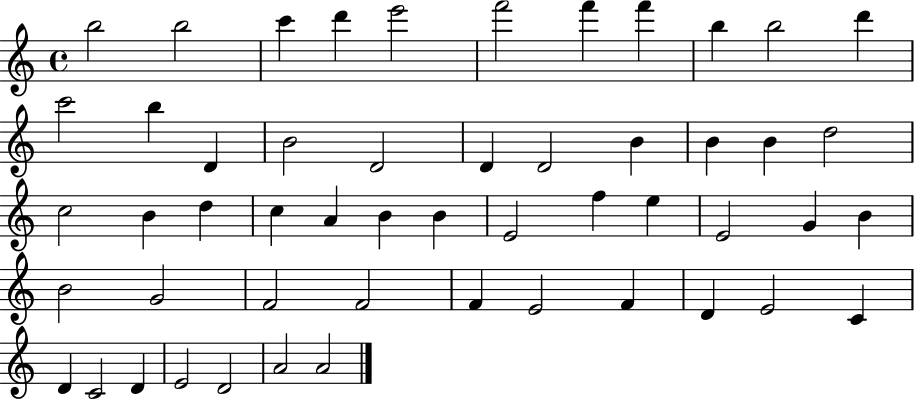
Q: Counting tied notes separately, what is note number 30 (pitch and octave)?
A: E4